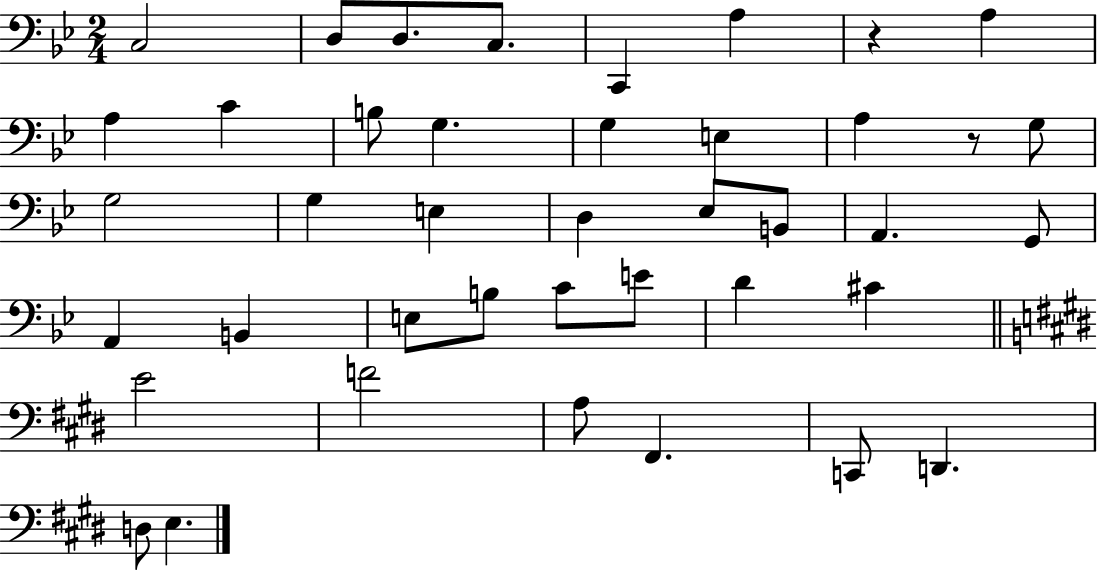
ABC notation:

X:1
T:
M:2/4
L:1/8
K:Bb clef=bass
C,4 | D, D,3/2 C,3/2 | C,,2 A,2 | z2 A,2 |
A,2 C2 | =B, G,3 | G,2 =E,2 | A,2 z G, |
G,4 | G,2 =E,2 | D,2 E, =B,, | A,,3 G,, |
A,,2 =B,,2 | =E, =B, C =E | D2 ^C2 ||
K:E clef=bass
E4 | =F4 | A, F,,3 | =C,, =D,,3 |
=D, E,3 |]